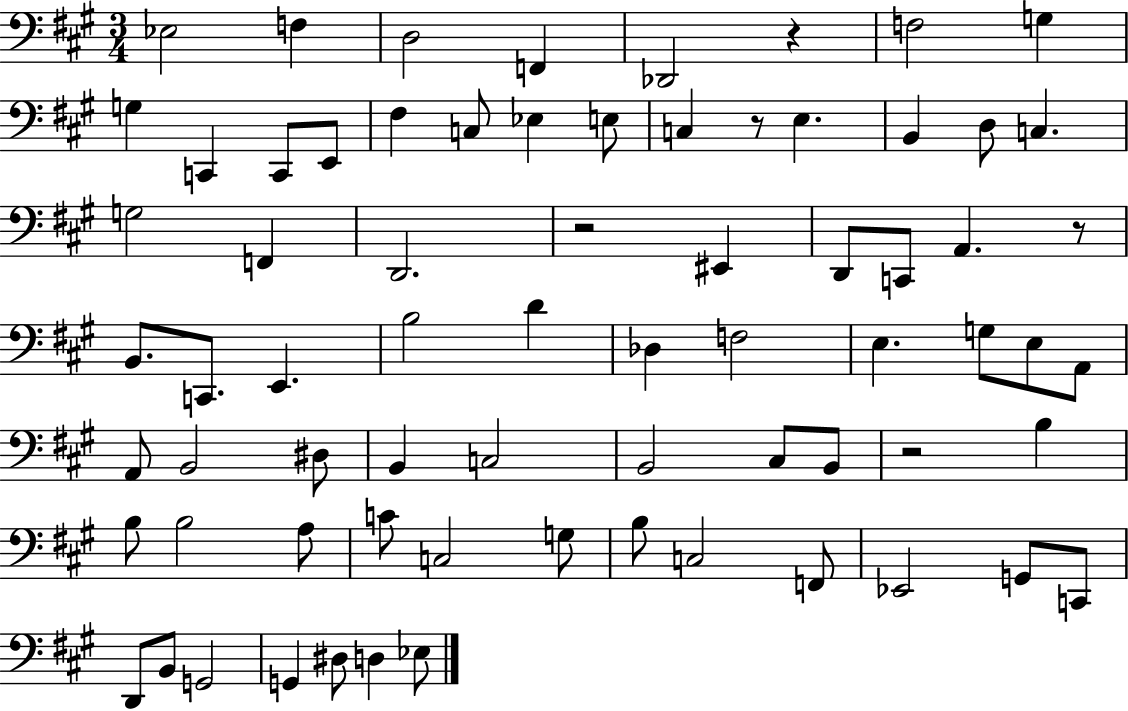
{
  \clef bass
  \numericTimeSignature
  \time 3/4
  \key a \major
  ees2 f4 | d2 f,4 | des,2 r4 | f2 g4 | \break g4 c,4 c,8 e,8 | fis4 c8 ees4 e8 | c4 r8 e4. | b,4 d8 c4. | \break g2 f,4 | d,2. | r2 eis,4 | d,8 c,8 a,4. r8 | \break b,8. c,8. e,4. | b2 d'4 | des4 f2 | e4. g8 e8 a,8 | \break a,8 b,2 dis8 | b,4 c2 | b,2 cis8 b,8 | r2 b4 | \break b8 b2 a8 | c'8 c2 g8 | b8 c2 f,8 | ees,2 g,8 c,8 | \break d,8 b,8 g,2 | g,4 dis8 d4 ees8 | \bar "|."
}